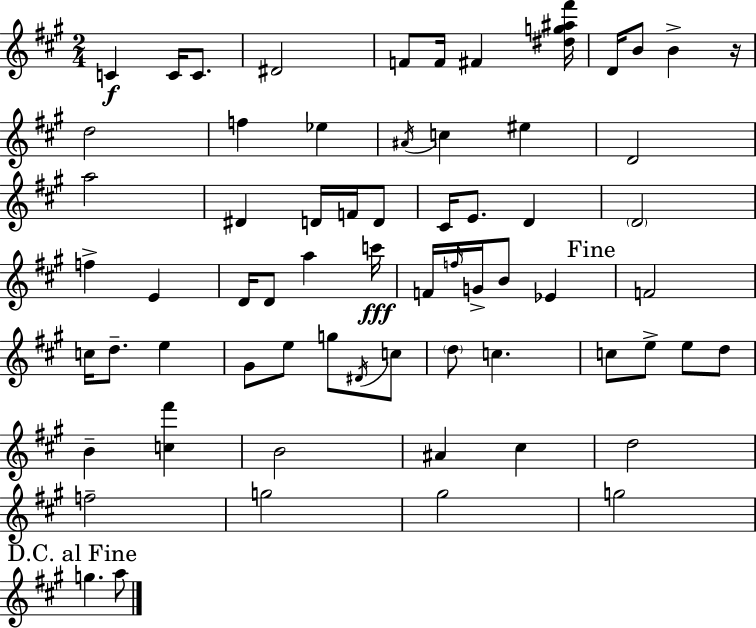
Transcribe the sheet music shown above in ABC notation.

X:1
T:
M:2/4
L:1/8
K:A
!f!=C2 =C/2 =C3/2 | ^D4 | =F =F/2 ^F2 [^d=g^a^f']/2 | D/2 B !accent!B2 z/2 |
d4 | =f2 _e2 | {/^A/2} =c2 ^e2 | D4 |
a4 | ^D2 =D/2 =F/2 =D | C/2 E3/2 D2 | D4 |
!accent!=f2 E2 | D/2 D a2 !fff!=c'/2 | =F/2 {=f/2} !accent!=G/2 B _E2 "^Fine"| =F4 |
=c/2 !tenuto!d3/2 e2 | G e =g {/^D/2} =c | d =c3 | =c !accent!e e d |
!tenuto!B2 [=cf']2 | B4 | ^A2 c2 | d4 |
!tenuto!=f4 | =g4 | g4 | =g4 |
=g3 a "^D.C. al Fine"|]